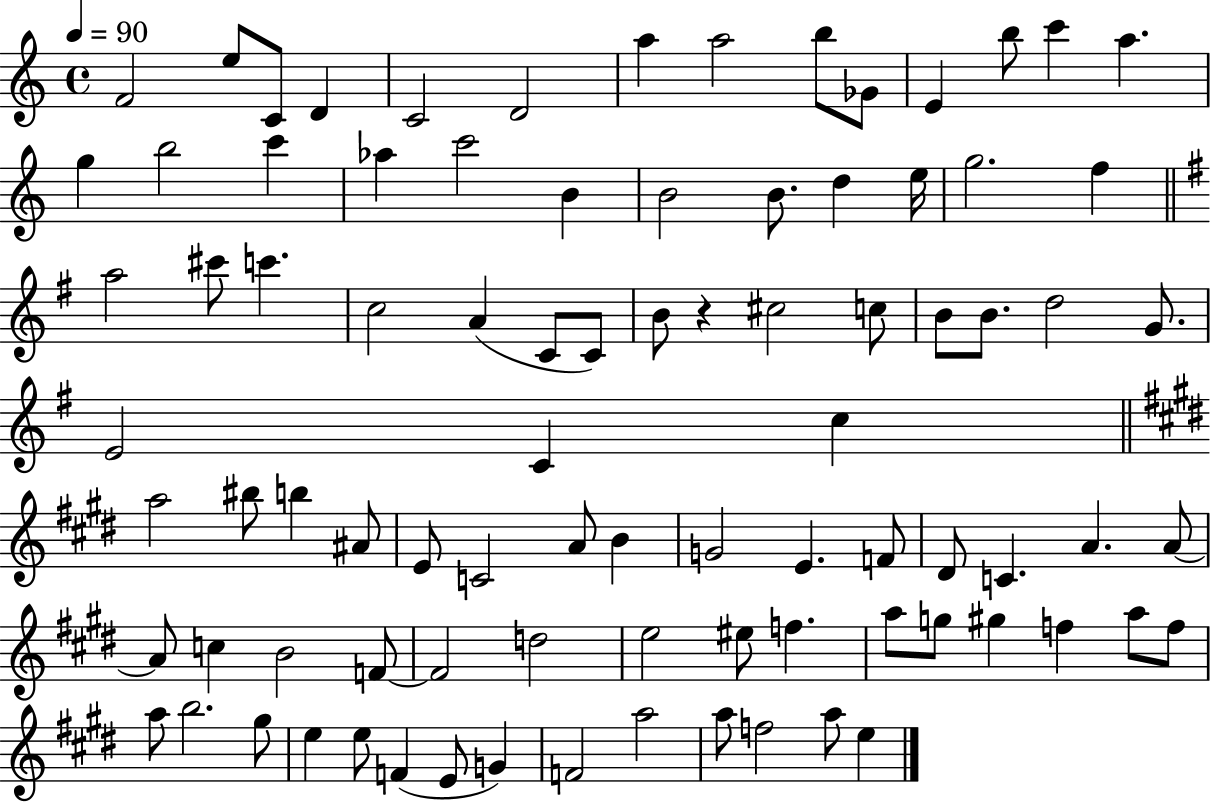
{
  \clef treble
  \time 4/4
  \defaultTimeSignature
  \key c \major
  \tempo 4 = 90
  f'2 e''8 c'8 d'4 | c'2 d'2 | a''4 a''2 b''8 ges'8 | e'4 b''8 c'''4 a''4. | \break g''4 b''2 c'''4 | aes''4 c'''2 b'4 | b'2 b'8. d''4 e''16 | g''2. f''4 | \break \bar "||" \break \key g \major a''2 cis'''8 c'''4. | c''2 a'4( c'8 c'8) | b'8 r4 cis''2 c''8 | b'8 b'8. d''2 g'8. | \break e'2 c'4 c''4 | \bar "||" \break \key e \major a''2 bis''8 b''4 ais'8 | e'8 c'2 a'8 b'4 | g'2 e'4. f'8 | dis'8 c'4. a'4. a'8~ | \break a'8 c''4 b'2 f'8~ | f'2 d''2 | e''2 eis''8 f''4. | a''8 g''8 gis''4 f''4 a''8 f''8 | \break a''8 b''2. gis''8 | e''4 e''8 f'4( e'8 g'4) | f'2 a''2 | a''8 f''2 a''8 e''4 | \break \bar "|."
}